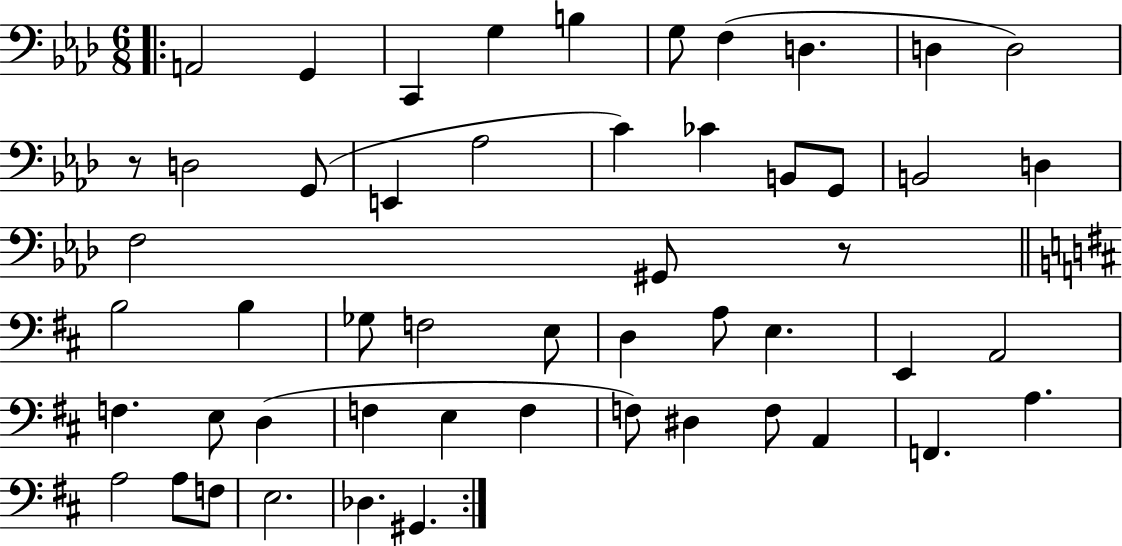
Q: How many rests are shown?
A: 2